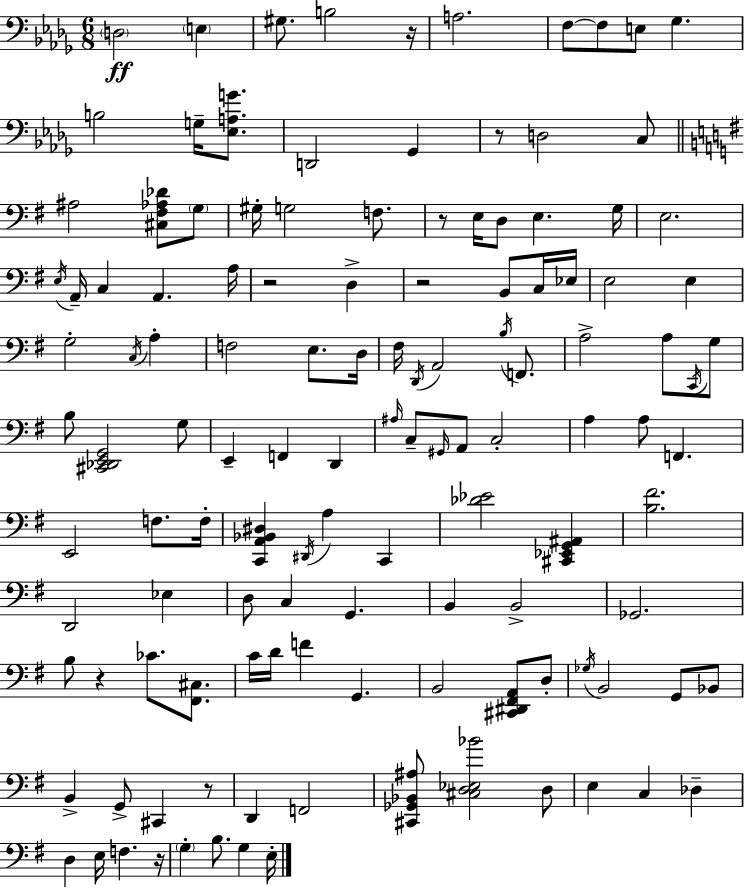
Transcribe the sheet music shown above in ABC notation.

X:1
T:
M:6/8
L:1/8
K:Bbm clef=bass
!ff!=D,4 =E,2 | ^G,3/2 =B,4 z/2 | =A,6 | F,- F, =E, G,3 |
=B,4 !tenuto!=G,/2 [E,=A,=G]3/2 | =D,,4 G,,2 | z =D,4 C, ||
K:G clef=bass
^A,4 [^C,F,_A,_D] G, | .^G,/2 =G,4 =F,3/2 | z E,/2 D, E,3 G,/2 | E,6 |
{/E,/2} !tenuto!A,,/2 C,2 A,,3 A,/2 | z4 !accent!D,2 | z4 B,, C,/2 _E,/2 | E,4 E,2 |
.G,4 {/C,/2} .A,2 | =F,4 E,3/2 D,/2 | F,/2 {/D,,/2} A,,4 {/B,/2} =F,,3/2 | !accent!A,4 A, {/C,,/2} G, |
B, [^C,,_D,,E,,G,,]4 G, | !tenuto!E,,2 =F,,2 D,,2 | {^A,/2} !tenuto!C, {^G,,/2} =A,, .C,4 | A,2 A, =F,,3 |
E,,4 =F,3/2 .=F,/2 | [C,,A,,_B,,^D,]2 {/^D,,/2} A,2 C,,2 | [_D_E]4 [^C,,_E,,G,,^A,,]2 | [B,F]6 |
D,,4 _E,2 | D, C,2 G,,3 | B,,2 !accent!B,,4 | _G,,6 |
B, z2 _C3/2 [F,,^C,]3/2 | C/2 D/2 =F2 G,,3 | B,,4 [^C,,^D,,F,,A,,] .=D, | {/_G,/2} B,,4 =G,, _B,, |
!accent!B,,2 !accent!G,, ^C,,2 z | D,,2 =F,,4 | [^C,,_G,,_B,,^A,] [^C,D,_E,_B]4 D, | E,2 C,2 !tenuto!_D,2 |
D,2 E,/2 =F,3 z/2 | .G,2 B,3/2 G,2 .E,/2 |]